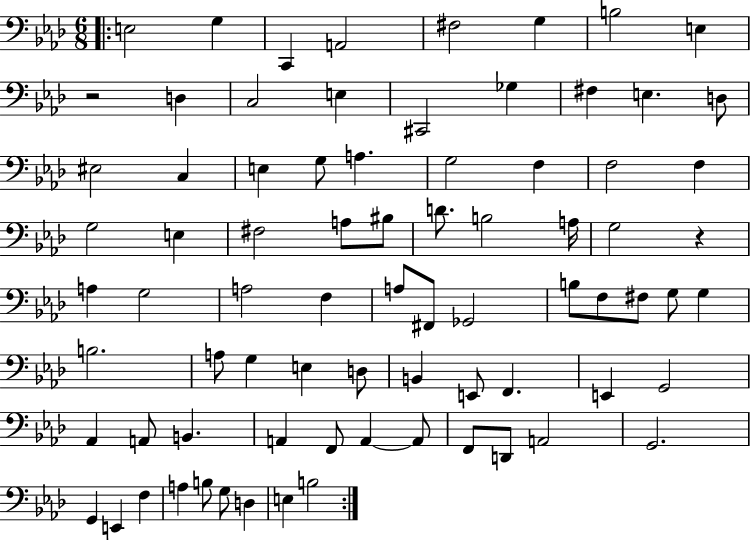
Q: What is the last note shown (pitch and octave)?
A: B3